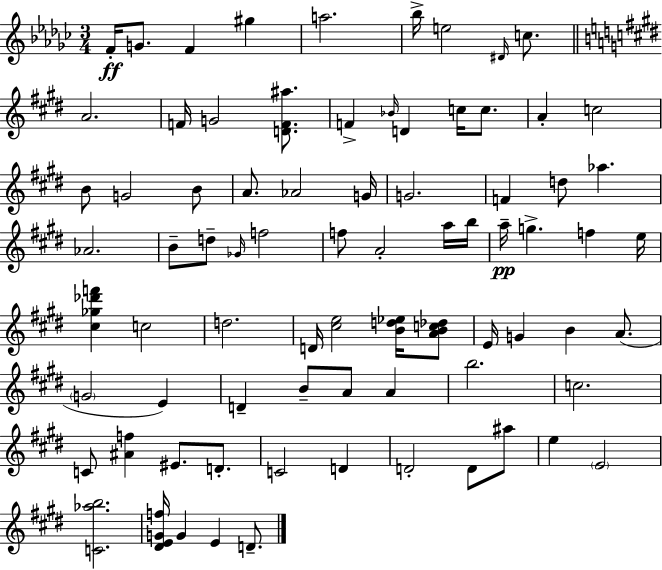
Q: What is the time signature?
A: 3/4